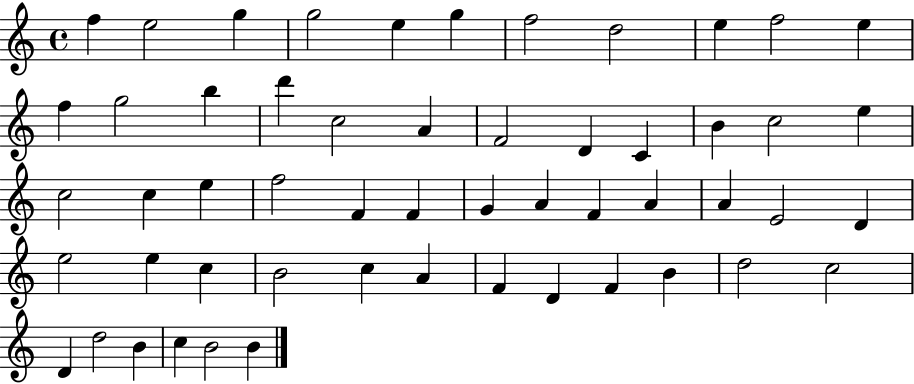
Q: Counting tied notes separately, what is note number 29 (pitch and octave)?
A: F4